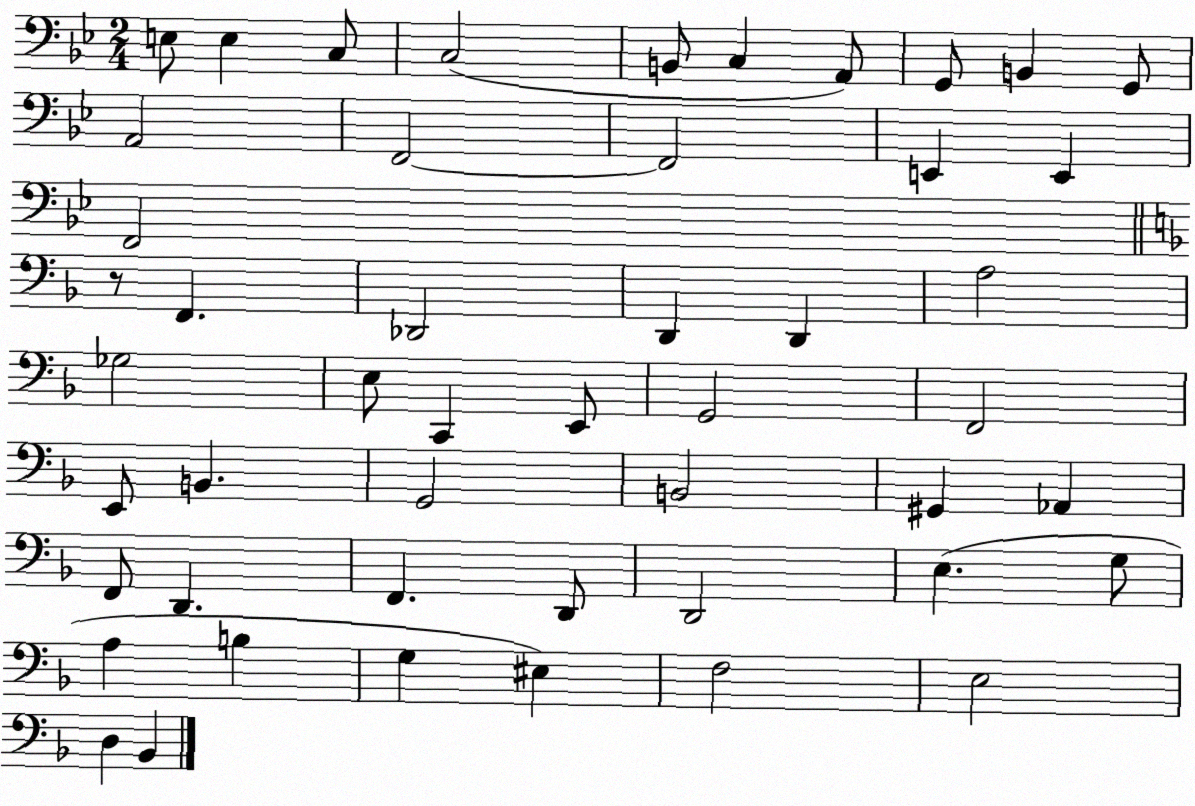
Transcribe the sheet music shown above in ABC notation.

X:1
T:
M:2/4
L:1/8
K:Bb clef=bass
=E, =E,2 C, | (C,4 | =B,, C,2 A,,) | G,, =B,,2 G,, |
A,,4 | F,,4- | F,,4 | =E,,2 =E,,2 |
F,,4 ||
K:F clef=bass
z F,,3 | _D,,4 | D,,2 D,,2 | A,4 |
_G,4 | E, C,,2 E,, | G,,4 | F,,4 |
E,, =B,,3 | G,,4 | =B,,4 | ^G,,2 _A,,2 |
F,, D,,3 | F,,3 D,, | D,,4 | (E,3 G, |
A,2 =B,2 | G,2 ^E,2) | F,4 | E,4 |
D,2 B,,2 |]